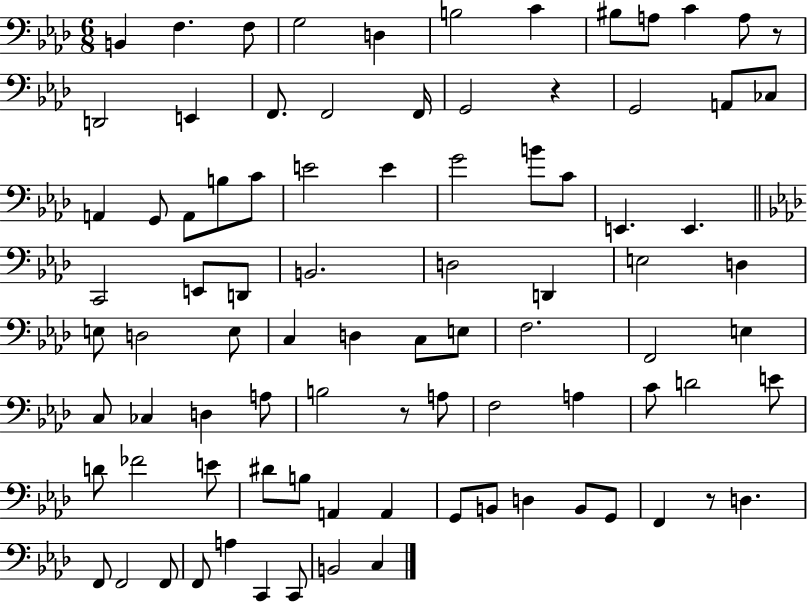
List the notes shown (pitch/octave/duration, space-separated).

B2/q F3/q. F3/e G3/h D3/q B3/h C4/q B#3/e A3/e C4/q A3/e R/e D2/h E2/q F2/e. F2/h F2/s G2/h R/q G2/h A2/e Cb3/e A2/q G2/e A2/e B3/e C4/e E4/h E4/q G4/h B4/e C4/e E2/q. E2/q. C2/h E2/e D2/e B2/h. D3/h D2/q E3/h D3/q E3/e D3/h E3/e C3/q D3/q C3/e E3/e F3/h. F2/h E3/q C3/e Cb3/q D3/q A3/e B3/h R/e A3/e F3/h A3/q C4/e D4/h E4/e D4/e Fb4/h E4/e D#4/e B3/e A2/q A2/q G2/e B2/e D3/q B2/e G2/e F2/q R/e D3/q. F2/e F2/h F2/e F2/e A3/q C2/q C2/e B2/h C3/q